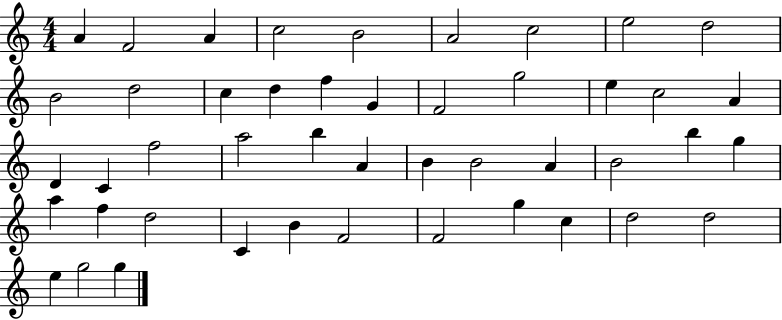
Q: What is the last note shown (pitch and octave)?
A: G5